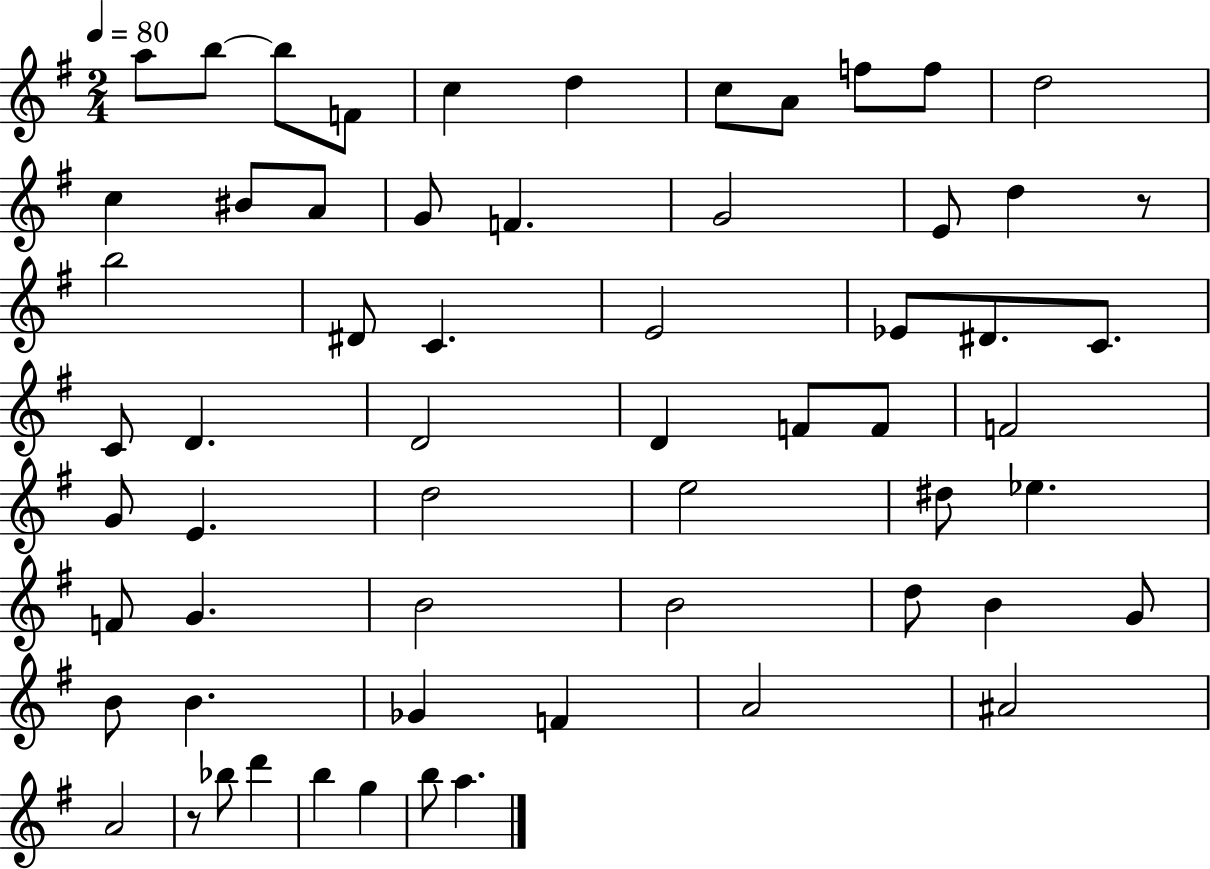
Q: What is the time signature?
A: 2/4